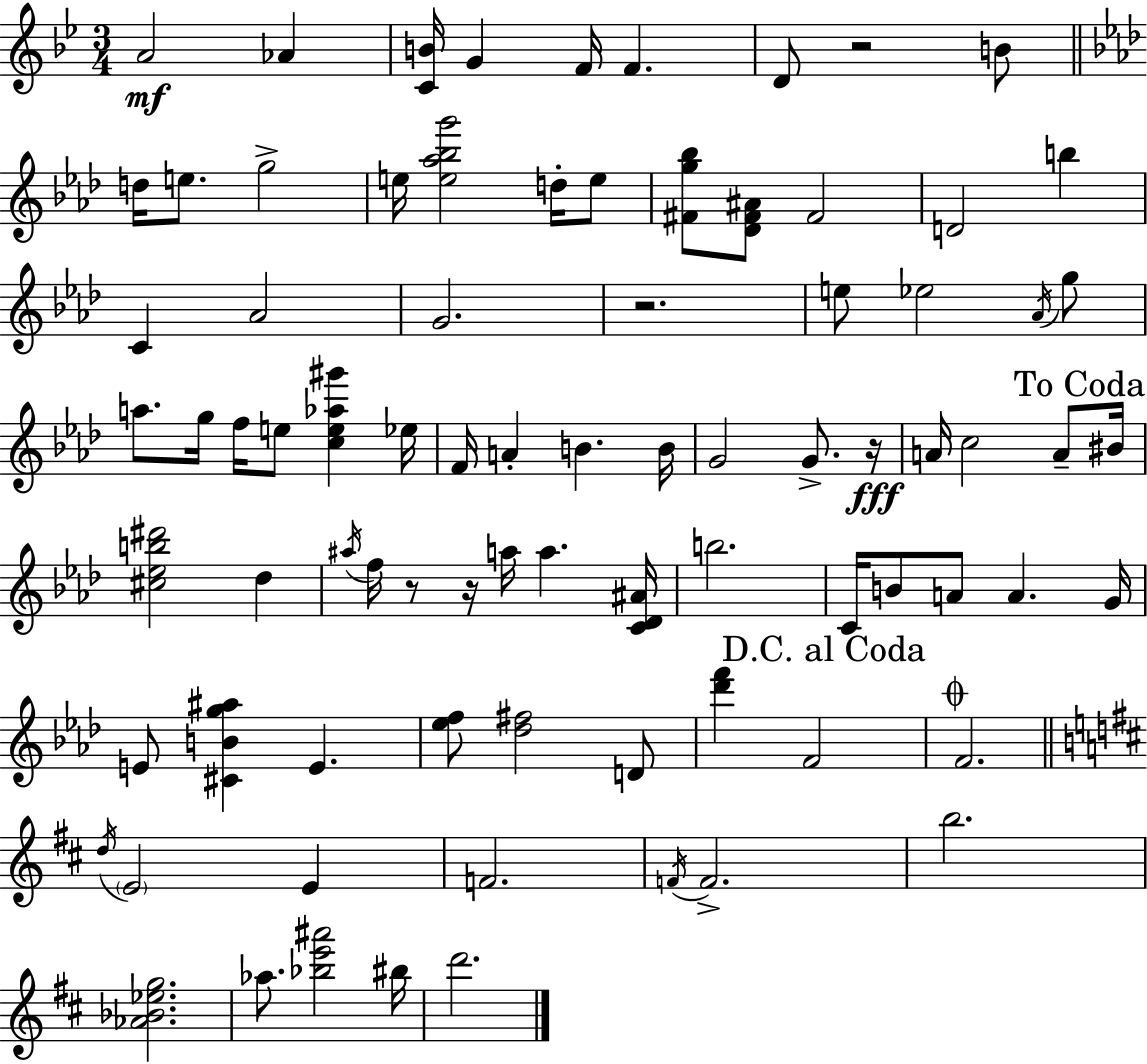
A4/h Ab4/q [C4,B4]/s G4/q F4/s F4/q. D4/e R/h B4/e D5/s E5/e. G5/h E5/s [E5,Ab5,Bb5,G6]/h D5/s E5/e [F#4,G5,Bb5]/e [Db4,F#4,A#4]/e F#4/h D4/h B5/q C4/q Ab4/h G4/h. R/h. E5/e Eb5/h {Ab4/s} G5/e A5/e. G5/s F5/s E5/e [C5,E5,Ab5,G#6]/q Eb5/s F4/s A4/q B4/q. B4/s G4/h G4/e. R/s A4/s C5/h A4/e B#4/s [C#5,Eb5,B5,D#6]/h Db5/q {A#5/s} F5/s R/e R/s A5/s A5/q. [C4,Db4,A#4]/s B5/h. C4/s B4/e A4/e A4/q. G4/s E4/e [C#4,B4,G5,A#5]/q E4/q. [Eb5,F5]/e [Db5,F#5]/h D4/e [Db6,F6]/q F4/h F4/h. {D5/s} E4/h E4/q F4/h. {F4/s} F4/h. B5/h. [Ab4,Bb4,Eb5,G5]/h. Ab5/e. [Bb5,E6,A#6]/h B#5/s D6/h.